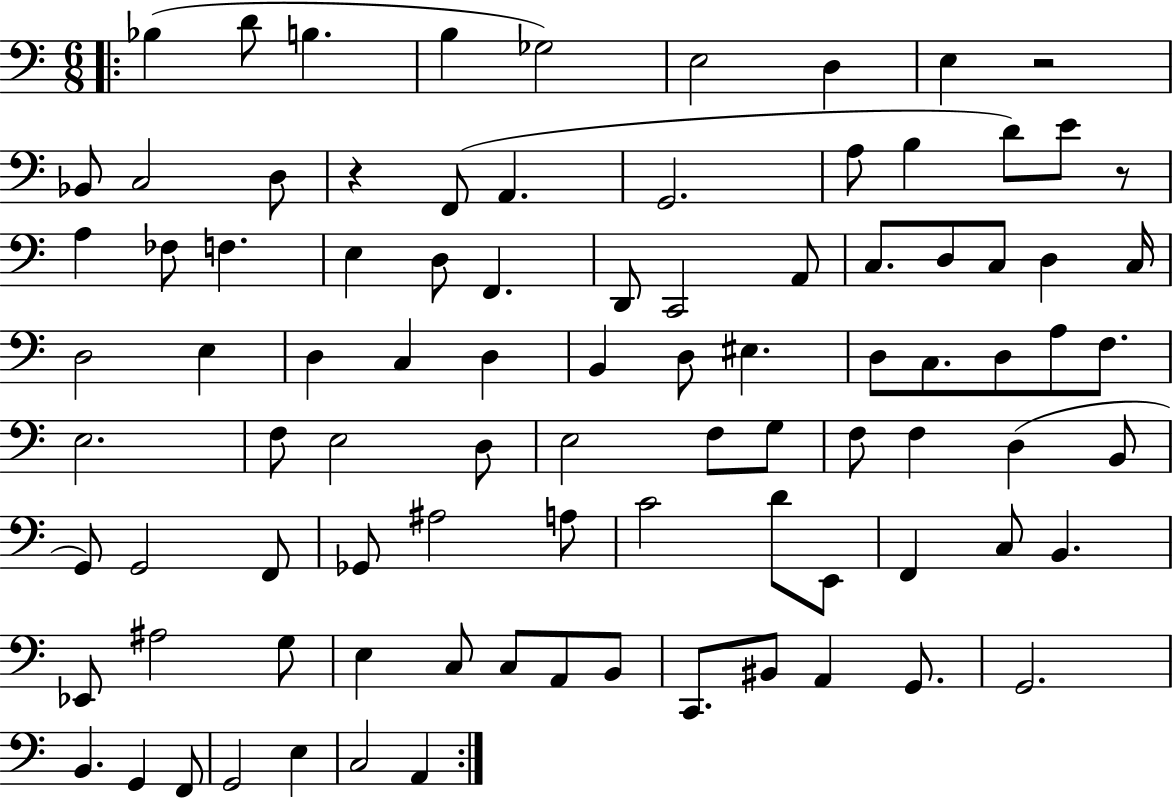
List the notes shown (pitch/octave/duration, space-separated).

Bb3/q D4/e B3/q. B3/q Gb3/h E3/h D3/q E3/q R/h Bb2/e C3/h D3/e R/q F2/e A2/q. G2/h. A3/e B3/q D4/e E4/e R/e A3/q Fb3/e F3/q. E3/q D3/e F2/q. D2/e C2/h A2/e C3/e. D3/e C3/e D3/q C3/s D3/h E3/q D3/q C3/q D3/q B2/q D3/e E#3/q. D3/e C3/e. D3/e A3/e F3/e. E3/h. F3/e E3/h D3/e E3/h F3/e G3/e F3/e F3/q D3/q B2/e G2/e G2/h F2/e Gb2/e A#3/h A3/e C4/h D4/e E2/e F2/q C3/e B2/q. Eb2/e A#3/h G3/e E3/q C3/e C3/e A2/e B2/e C2/e. B#2/e A2/q G2/e. G2/h. B2/q. G2/q F2/e G2/h E3/q C3/h A2/q